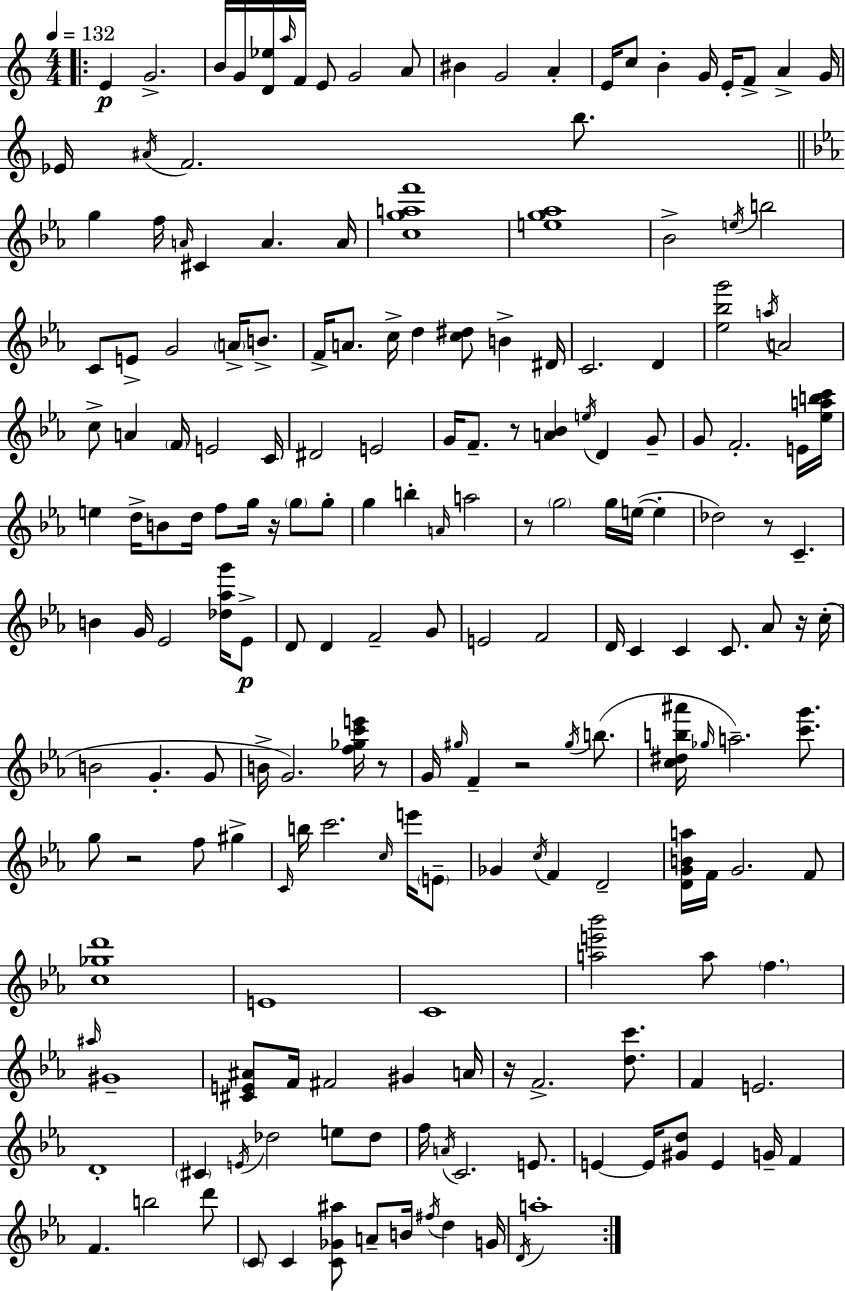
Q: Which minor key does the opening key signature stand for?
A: A minor